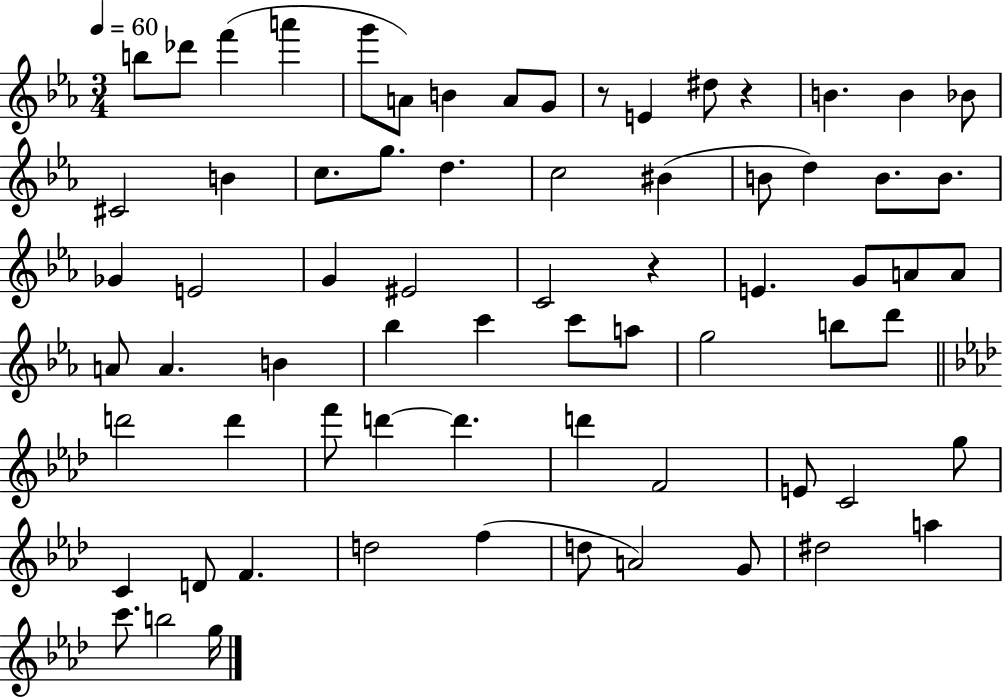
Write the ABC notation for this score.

X:1
T:
M:3/4
L:1/8
Q:1/4=60
K:Eb
=b _d' (f'2 =a'2 | g' =A) =B2 =A G | z =E2 ^d z2 | =B3 =B2 _B |
^C4 =B2 | c3/2 g3/2 d3 | c4 (^B2 | =B d2) =B3/2 =B3/2 |
_G2 =E4 | G2 ^E4 | C4 z2 | =E3 G =A =A |
=A =A3 =B2 | b2 c'2 c' =a | g4 =b d' ||
K:Ab
=d'4 =d'2 | f' =d'2- =d'3 | =d'2 F4 | =E C4 g |
C2 =D F3 | =d4 (f2 | =d =A4) G | ^d4 =a2 |
c'3/2 =b4 g/2 |]